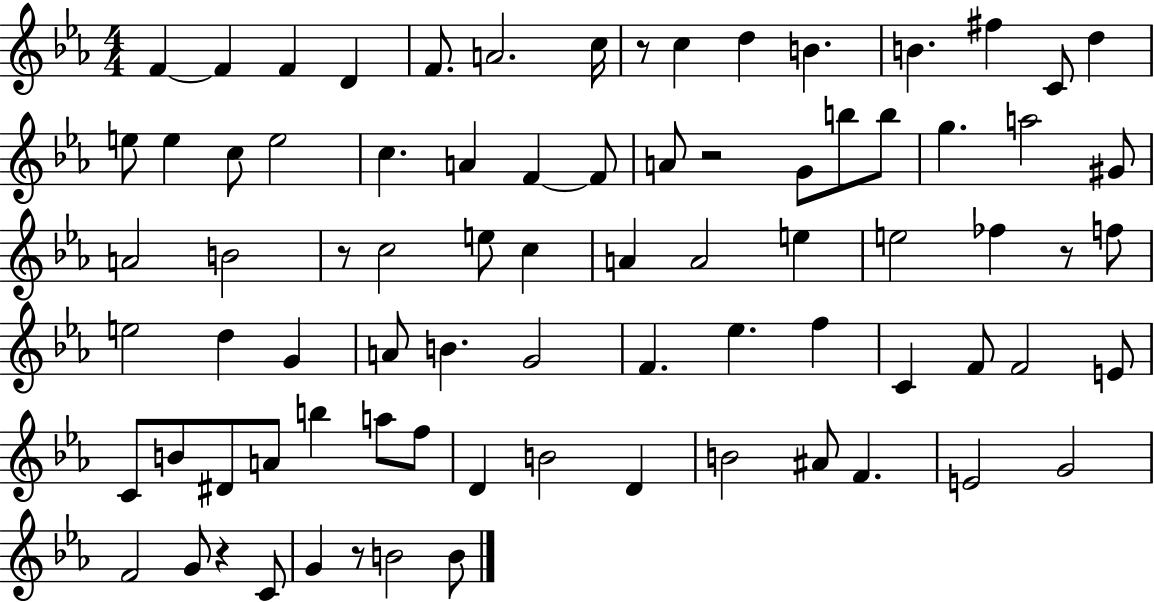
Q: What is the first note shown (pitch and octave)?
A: F4